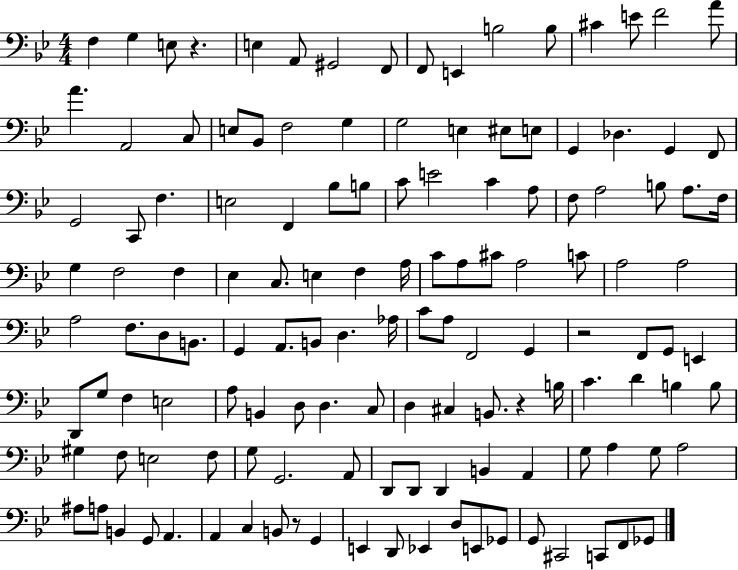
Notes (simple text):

F3/q G3/q E3/e R/q. E3/q A2/e G#2/h F2/e F2/e E2/q B3/h B3/e C#4/q E4/e F4/h A4/e A4/q. A2/h C3/e E3/e Bb2/e F3/h G3/q G3/h E3/q E#3/e E3/e G2/q Db3/q. G2/q F2/e G2/h C2/e F3/q. E3/h F2/q Bb3/e B3/e C4/e E4/h C4/q A3/e F3/e A3/h B3/e A3/e. F3/s G3/q F3/h F3/q Eb3/q C3/e. E3/q F3/q A3/s C4/e A3/e C#4/e A3/h C4/e A3/h A3/h A3/h F3/e. D3/e B2/e. G2/q A2/e. B2/e D3/q. Ab3/s C4/e A3/e F2/h G2/q R/h F2/e G2/e E2/q D2/e G3/e F3/q E3/h A3/e B2/q D3/e D3/q. C3/e D3/q C#3/q B2/e. R/q B3/s C4/q. D4/q B3/q B3/e G#3/q F3/e E3/h F3/e G3/e G2/h. A2/e D2/e D2/e D2/q B2/q A2/q G3/e A3/q G3/e A3/h A#3/e A3/e B2/q G2/e A2/q. A2/q C3/q B2/e R/e G2/q E2/q D2/e Eb2/q D3/e E2/e Gb2/e G2/e C#2/h C2/e F2/e Gb2/e